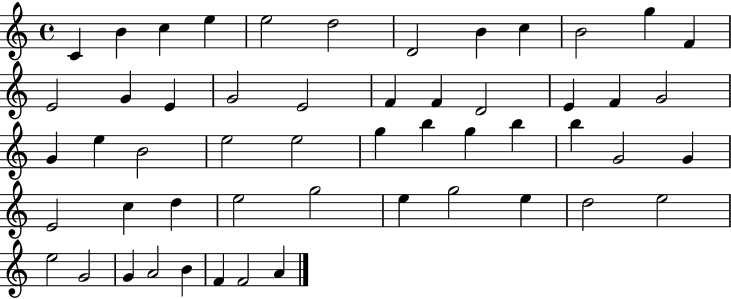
C4/q B4/q C5/q E5/q E5/h D5/h D4/h B4/q C5/q B4/h G5/q F4/q E4/h G4/q E4/q G4/h E4/h F4/q F4/q D4/h E4/q F4/q G4/h G4/q E5/q B4/h E5/h E5/h G5/q B5/q G5/q B5/q B5/q G4/h G4/q E4/h C5/q D5/q E5/h G5/h E5/q G5/h E5/q D5/h E5/h E5/h G4/h G4/q A4/h B4/q F4/q F4/h A4/q